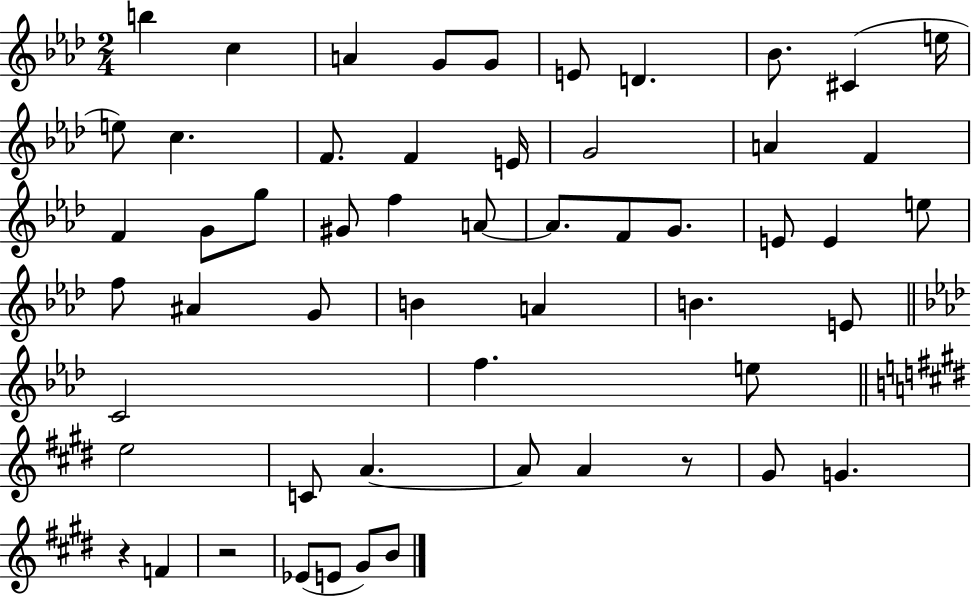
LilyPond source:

{
  \clef treble
  \numericTimeSignature
  \time 2/4
  \key aes \major
  b''4 c''4 | a'4 g'8 g'8 | e'8 d'4. | bes'8. cis'4( e''16 | \break e''8) c''4. | f'8. f'4 e'16 | g'2 | a'4 f'4 | \break f'4 g'8 g''8 | gis'8 f''4 a'8~ | a'8. f'8 g'8. | e'8 e'4 e''8 | \break f''8 ais'4 g'8 | b'4 a'4 | b'4. e'8 | \bar "||" \break \key aes \major c'2 | f''4. e''8 | \bar "||" \break \key e \major e''2 | c'8 a'4.~ | a'8 a'4 r8 | gis'8 g'4. | \break r4 f'4 | r2 | ees'8( e'8 gis'8) b'8 | \bar "|."
}